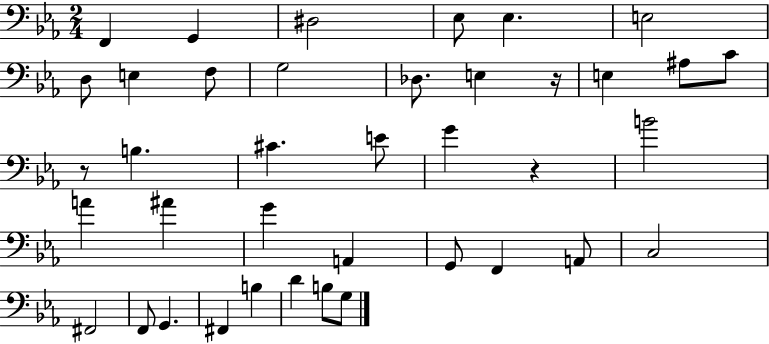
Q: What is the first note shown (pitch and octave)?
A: F2